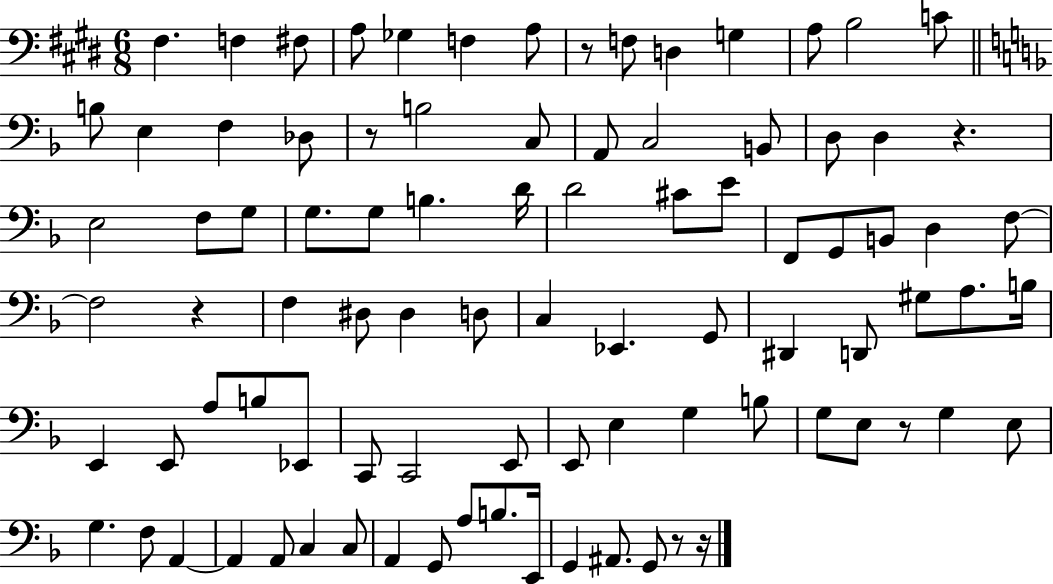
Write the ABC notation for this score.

X:1
T:
M:6/8
L:1/8
K:E clef=bass
F,3 =F,2 ^F, | A, _G,2 =F,2 A, | z =F, =D,2 =G,2 | A, B,4 =C ||
K:F clef=bass
=B, E,2 F,2 _D, | z =B,4 C, | A,, C,4 =B,, | D, D,2 z3 |
E,4 F, G, | G,3/2 G, =B,3 D/2 | D4 ^C E | F,, G,, =B,, D,2 F,- |
F,4 z2 | F,2 ^D, ^D,2 =D, | C,2 _E,,3 G,, | ^D,,2 =D,, ^G, A,3/2 =B,/2 |
E,,2 E,, A, =B, _E,, | C,, C,,4 E,, | E,, E,2 G,2 =B, | G, E, z G,2 E, |
G,3 F, A,,2- | A,,2 A,, C,2 C, | A,,2 G,, A, =B,3/2 E,,/2 | G,,2 ^A,,3/2 G,, z z/2 |]